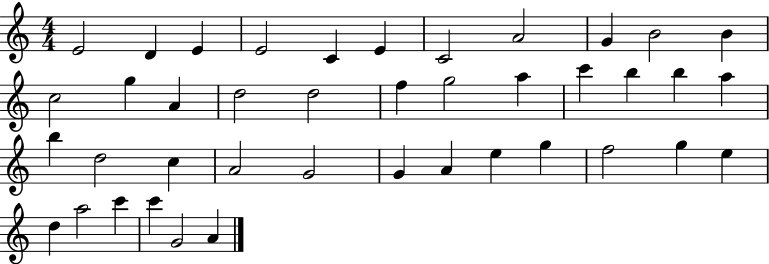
{
  \clef treble
  \numericTimeSignature
  \time 4/4
  \key c \major
  e'2 d'4 e'4 | e'2 c'4 e'4 | c'2 a'2 | g'4 b'2 b'4 | \break c''2 g''4 a'4 | d''2 d''2 | f''4 g''2 a''4 | c'''4 b''4 b''4 a''4 | \break b''4 d''2 c''4 | a'2 g'2 | g'4 a'4 e''4 g''4 | f''2 g''4 e''4 | \break d''4 a''2 c'''4 | c'''4 g'2 a'4 | \bar "|."
}